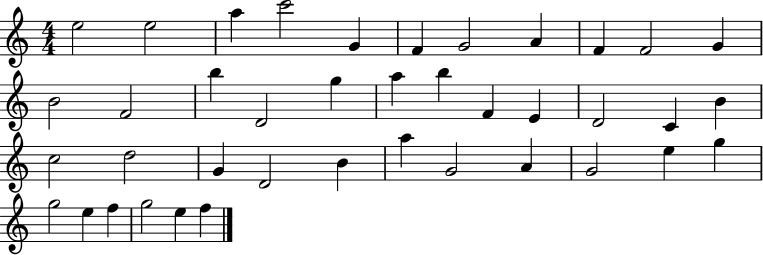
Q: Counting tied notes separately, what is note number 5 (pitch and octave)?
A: G4